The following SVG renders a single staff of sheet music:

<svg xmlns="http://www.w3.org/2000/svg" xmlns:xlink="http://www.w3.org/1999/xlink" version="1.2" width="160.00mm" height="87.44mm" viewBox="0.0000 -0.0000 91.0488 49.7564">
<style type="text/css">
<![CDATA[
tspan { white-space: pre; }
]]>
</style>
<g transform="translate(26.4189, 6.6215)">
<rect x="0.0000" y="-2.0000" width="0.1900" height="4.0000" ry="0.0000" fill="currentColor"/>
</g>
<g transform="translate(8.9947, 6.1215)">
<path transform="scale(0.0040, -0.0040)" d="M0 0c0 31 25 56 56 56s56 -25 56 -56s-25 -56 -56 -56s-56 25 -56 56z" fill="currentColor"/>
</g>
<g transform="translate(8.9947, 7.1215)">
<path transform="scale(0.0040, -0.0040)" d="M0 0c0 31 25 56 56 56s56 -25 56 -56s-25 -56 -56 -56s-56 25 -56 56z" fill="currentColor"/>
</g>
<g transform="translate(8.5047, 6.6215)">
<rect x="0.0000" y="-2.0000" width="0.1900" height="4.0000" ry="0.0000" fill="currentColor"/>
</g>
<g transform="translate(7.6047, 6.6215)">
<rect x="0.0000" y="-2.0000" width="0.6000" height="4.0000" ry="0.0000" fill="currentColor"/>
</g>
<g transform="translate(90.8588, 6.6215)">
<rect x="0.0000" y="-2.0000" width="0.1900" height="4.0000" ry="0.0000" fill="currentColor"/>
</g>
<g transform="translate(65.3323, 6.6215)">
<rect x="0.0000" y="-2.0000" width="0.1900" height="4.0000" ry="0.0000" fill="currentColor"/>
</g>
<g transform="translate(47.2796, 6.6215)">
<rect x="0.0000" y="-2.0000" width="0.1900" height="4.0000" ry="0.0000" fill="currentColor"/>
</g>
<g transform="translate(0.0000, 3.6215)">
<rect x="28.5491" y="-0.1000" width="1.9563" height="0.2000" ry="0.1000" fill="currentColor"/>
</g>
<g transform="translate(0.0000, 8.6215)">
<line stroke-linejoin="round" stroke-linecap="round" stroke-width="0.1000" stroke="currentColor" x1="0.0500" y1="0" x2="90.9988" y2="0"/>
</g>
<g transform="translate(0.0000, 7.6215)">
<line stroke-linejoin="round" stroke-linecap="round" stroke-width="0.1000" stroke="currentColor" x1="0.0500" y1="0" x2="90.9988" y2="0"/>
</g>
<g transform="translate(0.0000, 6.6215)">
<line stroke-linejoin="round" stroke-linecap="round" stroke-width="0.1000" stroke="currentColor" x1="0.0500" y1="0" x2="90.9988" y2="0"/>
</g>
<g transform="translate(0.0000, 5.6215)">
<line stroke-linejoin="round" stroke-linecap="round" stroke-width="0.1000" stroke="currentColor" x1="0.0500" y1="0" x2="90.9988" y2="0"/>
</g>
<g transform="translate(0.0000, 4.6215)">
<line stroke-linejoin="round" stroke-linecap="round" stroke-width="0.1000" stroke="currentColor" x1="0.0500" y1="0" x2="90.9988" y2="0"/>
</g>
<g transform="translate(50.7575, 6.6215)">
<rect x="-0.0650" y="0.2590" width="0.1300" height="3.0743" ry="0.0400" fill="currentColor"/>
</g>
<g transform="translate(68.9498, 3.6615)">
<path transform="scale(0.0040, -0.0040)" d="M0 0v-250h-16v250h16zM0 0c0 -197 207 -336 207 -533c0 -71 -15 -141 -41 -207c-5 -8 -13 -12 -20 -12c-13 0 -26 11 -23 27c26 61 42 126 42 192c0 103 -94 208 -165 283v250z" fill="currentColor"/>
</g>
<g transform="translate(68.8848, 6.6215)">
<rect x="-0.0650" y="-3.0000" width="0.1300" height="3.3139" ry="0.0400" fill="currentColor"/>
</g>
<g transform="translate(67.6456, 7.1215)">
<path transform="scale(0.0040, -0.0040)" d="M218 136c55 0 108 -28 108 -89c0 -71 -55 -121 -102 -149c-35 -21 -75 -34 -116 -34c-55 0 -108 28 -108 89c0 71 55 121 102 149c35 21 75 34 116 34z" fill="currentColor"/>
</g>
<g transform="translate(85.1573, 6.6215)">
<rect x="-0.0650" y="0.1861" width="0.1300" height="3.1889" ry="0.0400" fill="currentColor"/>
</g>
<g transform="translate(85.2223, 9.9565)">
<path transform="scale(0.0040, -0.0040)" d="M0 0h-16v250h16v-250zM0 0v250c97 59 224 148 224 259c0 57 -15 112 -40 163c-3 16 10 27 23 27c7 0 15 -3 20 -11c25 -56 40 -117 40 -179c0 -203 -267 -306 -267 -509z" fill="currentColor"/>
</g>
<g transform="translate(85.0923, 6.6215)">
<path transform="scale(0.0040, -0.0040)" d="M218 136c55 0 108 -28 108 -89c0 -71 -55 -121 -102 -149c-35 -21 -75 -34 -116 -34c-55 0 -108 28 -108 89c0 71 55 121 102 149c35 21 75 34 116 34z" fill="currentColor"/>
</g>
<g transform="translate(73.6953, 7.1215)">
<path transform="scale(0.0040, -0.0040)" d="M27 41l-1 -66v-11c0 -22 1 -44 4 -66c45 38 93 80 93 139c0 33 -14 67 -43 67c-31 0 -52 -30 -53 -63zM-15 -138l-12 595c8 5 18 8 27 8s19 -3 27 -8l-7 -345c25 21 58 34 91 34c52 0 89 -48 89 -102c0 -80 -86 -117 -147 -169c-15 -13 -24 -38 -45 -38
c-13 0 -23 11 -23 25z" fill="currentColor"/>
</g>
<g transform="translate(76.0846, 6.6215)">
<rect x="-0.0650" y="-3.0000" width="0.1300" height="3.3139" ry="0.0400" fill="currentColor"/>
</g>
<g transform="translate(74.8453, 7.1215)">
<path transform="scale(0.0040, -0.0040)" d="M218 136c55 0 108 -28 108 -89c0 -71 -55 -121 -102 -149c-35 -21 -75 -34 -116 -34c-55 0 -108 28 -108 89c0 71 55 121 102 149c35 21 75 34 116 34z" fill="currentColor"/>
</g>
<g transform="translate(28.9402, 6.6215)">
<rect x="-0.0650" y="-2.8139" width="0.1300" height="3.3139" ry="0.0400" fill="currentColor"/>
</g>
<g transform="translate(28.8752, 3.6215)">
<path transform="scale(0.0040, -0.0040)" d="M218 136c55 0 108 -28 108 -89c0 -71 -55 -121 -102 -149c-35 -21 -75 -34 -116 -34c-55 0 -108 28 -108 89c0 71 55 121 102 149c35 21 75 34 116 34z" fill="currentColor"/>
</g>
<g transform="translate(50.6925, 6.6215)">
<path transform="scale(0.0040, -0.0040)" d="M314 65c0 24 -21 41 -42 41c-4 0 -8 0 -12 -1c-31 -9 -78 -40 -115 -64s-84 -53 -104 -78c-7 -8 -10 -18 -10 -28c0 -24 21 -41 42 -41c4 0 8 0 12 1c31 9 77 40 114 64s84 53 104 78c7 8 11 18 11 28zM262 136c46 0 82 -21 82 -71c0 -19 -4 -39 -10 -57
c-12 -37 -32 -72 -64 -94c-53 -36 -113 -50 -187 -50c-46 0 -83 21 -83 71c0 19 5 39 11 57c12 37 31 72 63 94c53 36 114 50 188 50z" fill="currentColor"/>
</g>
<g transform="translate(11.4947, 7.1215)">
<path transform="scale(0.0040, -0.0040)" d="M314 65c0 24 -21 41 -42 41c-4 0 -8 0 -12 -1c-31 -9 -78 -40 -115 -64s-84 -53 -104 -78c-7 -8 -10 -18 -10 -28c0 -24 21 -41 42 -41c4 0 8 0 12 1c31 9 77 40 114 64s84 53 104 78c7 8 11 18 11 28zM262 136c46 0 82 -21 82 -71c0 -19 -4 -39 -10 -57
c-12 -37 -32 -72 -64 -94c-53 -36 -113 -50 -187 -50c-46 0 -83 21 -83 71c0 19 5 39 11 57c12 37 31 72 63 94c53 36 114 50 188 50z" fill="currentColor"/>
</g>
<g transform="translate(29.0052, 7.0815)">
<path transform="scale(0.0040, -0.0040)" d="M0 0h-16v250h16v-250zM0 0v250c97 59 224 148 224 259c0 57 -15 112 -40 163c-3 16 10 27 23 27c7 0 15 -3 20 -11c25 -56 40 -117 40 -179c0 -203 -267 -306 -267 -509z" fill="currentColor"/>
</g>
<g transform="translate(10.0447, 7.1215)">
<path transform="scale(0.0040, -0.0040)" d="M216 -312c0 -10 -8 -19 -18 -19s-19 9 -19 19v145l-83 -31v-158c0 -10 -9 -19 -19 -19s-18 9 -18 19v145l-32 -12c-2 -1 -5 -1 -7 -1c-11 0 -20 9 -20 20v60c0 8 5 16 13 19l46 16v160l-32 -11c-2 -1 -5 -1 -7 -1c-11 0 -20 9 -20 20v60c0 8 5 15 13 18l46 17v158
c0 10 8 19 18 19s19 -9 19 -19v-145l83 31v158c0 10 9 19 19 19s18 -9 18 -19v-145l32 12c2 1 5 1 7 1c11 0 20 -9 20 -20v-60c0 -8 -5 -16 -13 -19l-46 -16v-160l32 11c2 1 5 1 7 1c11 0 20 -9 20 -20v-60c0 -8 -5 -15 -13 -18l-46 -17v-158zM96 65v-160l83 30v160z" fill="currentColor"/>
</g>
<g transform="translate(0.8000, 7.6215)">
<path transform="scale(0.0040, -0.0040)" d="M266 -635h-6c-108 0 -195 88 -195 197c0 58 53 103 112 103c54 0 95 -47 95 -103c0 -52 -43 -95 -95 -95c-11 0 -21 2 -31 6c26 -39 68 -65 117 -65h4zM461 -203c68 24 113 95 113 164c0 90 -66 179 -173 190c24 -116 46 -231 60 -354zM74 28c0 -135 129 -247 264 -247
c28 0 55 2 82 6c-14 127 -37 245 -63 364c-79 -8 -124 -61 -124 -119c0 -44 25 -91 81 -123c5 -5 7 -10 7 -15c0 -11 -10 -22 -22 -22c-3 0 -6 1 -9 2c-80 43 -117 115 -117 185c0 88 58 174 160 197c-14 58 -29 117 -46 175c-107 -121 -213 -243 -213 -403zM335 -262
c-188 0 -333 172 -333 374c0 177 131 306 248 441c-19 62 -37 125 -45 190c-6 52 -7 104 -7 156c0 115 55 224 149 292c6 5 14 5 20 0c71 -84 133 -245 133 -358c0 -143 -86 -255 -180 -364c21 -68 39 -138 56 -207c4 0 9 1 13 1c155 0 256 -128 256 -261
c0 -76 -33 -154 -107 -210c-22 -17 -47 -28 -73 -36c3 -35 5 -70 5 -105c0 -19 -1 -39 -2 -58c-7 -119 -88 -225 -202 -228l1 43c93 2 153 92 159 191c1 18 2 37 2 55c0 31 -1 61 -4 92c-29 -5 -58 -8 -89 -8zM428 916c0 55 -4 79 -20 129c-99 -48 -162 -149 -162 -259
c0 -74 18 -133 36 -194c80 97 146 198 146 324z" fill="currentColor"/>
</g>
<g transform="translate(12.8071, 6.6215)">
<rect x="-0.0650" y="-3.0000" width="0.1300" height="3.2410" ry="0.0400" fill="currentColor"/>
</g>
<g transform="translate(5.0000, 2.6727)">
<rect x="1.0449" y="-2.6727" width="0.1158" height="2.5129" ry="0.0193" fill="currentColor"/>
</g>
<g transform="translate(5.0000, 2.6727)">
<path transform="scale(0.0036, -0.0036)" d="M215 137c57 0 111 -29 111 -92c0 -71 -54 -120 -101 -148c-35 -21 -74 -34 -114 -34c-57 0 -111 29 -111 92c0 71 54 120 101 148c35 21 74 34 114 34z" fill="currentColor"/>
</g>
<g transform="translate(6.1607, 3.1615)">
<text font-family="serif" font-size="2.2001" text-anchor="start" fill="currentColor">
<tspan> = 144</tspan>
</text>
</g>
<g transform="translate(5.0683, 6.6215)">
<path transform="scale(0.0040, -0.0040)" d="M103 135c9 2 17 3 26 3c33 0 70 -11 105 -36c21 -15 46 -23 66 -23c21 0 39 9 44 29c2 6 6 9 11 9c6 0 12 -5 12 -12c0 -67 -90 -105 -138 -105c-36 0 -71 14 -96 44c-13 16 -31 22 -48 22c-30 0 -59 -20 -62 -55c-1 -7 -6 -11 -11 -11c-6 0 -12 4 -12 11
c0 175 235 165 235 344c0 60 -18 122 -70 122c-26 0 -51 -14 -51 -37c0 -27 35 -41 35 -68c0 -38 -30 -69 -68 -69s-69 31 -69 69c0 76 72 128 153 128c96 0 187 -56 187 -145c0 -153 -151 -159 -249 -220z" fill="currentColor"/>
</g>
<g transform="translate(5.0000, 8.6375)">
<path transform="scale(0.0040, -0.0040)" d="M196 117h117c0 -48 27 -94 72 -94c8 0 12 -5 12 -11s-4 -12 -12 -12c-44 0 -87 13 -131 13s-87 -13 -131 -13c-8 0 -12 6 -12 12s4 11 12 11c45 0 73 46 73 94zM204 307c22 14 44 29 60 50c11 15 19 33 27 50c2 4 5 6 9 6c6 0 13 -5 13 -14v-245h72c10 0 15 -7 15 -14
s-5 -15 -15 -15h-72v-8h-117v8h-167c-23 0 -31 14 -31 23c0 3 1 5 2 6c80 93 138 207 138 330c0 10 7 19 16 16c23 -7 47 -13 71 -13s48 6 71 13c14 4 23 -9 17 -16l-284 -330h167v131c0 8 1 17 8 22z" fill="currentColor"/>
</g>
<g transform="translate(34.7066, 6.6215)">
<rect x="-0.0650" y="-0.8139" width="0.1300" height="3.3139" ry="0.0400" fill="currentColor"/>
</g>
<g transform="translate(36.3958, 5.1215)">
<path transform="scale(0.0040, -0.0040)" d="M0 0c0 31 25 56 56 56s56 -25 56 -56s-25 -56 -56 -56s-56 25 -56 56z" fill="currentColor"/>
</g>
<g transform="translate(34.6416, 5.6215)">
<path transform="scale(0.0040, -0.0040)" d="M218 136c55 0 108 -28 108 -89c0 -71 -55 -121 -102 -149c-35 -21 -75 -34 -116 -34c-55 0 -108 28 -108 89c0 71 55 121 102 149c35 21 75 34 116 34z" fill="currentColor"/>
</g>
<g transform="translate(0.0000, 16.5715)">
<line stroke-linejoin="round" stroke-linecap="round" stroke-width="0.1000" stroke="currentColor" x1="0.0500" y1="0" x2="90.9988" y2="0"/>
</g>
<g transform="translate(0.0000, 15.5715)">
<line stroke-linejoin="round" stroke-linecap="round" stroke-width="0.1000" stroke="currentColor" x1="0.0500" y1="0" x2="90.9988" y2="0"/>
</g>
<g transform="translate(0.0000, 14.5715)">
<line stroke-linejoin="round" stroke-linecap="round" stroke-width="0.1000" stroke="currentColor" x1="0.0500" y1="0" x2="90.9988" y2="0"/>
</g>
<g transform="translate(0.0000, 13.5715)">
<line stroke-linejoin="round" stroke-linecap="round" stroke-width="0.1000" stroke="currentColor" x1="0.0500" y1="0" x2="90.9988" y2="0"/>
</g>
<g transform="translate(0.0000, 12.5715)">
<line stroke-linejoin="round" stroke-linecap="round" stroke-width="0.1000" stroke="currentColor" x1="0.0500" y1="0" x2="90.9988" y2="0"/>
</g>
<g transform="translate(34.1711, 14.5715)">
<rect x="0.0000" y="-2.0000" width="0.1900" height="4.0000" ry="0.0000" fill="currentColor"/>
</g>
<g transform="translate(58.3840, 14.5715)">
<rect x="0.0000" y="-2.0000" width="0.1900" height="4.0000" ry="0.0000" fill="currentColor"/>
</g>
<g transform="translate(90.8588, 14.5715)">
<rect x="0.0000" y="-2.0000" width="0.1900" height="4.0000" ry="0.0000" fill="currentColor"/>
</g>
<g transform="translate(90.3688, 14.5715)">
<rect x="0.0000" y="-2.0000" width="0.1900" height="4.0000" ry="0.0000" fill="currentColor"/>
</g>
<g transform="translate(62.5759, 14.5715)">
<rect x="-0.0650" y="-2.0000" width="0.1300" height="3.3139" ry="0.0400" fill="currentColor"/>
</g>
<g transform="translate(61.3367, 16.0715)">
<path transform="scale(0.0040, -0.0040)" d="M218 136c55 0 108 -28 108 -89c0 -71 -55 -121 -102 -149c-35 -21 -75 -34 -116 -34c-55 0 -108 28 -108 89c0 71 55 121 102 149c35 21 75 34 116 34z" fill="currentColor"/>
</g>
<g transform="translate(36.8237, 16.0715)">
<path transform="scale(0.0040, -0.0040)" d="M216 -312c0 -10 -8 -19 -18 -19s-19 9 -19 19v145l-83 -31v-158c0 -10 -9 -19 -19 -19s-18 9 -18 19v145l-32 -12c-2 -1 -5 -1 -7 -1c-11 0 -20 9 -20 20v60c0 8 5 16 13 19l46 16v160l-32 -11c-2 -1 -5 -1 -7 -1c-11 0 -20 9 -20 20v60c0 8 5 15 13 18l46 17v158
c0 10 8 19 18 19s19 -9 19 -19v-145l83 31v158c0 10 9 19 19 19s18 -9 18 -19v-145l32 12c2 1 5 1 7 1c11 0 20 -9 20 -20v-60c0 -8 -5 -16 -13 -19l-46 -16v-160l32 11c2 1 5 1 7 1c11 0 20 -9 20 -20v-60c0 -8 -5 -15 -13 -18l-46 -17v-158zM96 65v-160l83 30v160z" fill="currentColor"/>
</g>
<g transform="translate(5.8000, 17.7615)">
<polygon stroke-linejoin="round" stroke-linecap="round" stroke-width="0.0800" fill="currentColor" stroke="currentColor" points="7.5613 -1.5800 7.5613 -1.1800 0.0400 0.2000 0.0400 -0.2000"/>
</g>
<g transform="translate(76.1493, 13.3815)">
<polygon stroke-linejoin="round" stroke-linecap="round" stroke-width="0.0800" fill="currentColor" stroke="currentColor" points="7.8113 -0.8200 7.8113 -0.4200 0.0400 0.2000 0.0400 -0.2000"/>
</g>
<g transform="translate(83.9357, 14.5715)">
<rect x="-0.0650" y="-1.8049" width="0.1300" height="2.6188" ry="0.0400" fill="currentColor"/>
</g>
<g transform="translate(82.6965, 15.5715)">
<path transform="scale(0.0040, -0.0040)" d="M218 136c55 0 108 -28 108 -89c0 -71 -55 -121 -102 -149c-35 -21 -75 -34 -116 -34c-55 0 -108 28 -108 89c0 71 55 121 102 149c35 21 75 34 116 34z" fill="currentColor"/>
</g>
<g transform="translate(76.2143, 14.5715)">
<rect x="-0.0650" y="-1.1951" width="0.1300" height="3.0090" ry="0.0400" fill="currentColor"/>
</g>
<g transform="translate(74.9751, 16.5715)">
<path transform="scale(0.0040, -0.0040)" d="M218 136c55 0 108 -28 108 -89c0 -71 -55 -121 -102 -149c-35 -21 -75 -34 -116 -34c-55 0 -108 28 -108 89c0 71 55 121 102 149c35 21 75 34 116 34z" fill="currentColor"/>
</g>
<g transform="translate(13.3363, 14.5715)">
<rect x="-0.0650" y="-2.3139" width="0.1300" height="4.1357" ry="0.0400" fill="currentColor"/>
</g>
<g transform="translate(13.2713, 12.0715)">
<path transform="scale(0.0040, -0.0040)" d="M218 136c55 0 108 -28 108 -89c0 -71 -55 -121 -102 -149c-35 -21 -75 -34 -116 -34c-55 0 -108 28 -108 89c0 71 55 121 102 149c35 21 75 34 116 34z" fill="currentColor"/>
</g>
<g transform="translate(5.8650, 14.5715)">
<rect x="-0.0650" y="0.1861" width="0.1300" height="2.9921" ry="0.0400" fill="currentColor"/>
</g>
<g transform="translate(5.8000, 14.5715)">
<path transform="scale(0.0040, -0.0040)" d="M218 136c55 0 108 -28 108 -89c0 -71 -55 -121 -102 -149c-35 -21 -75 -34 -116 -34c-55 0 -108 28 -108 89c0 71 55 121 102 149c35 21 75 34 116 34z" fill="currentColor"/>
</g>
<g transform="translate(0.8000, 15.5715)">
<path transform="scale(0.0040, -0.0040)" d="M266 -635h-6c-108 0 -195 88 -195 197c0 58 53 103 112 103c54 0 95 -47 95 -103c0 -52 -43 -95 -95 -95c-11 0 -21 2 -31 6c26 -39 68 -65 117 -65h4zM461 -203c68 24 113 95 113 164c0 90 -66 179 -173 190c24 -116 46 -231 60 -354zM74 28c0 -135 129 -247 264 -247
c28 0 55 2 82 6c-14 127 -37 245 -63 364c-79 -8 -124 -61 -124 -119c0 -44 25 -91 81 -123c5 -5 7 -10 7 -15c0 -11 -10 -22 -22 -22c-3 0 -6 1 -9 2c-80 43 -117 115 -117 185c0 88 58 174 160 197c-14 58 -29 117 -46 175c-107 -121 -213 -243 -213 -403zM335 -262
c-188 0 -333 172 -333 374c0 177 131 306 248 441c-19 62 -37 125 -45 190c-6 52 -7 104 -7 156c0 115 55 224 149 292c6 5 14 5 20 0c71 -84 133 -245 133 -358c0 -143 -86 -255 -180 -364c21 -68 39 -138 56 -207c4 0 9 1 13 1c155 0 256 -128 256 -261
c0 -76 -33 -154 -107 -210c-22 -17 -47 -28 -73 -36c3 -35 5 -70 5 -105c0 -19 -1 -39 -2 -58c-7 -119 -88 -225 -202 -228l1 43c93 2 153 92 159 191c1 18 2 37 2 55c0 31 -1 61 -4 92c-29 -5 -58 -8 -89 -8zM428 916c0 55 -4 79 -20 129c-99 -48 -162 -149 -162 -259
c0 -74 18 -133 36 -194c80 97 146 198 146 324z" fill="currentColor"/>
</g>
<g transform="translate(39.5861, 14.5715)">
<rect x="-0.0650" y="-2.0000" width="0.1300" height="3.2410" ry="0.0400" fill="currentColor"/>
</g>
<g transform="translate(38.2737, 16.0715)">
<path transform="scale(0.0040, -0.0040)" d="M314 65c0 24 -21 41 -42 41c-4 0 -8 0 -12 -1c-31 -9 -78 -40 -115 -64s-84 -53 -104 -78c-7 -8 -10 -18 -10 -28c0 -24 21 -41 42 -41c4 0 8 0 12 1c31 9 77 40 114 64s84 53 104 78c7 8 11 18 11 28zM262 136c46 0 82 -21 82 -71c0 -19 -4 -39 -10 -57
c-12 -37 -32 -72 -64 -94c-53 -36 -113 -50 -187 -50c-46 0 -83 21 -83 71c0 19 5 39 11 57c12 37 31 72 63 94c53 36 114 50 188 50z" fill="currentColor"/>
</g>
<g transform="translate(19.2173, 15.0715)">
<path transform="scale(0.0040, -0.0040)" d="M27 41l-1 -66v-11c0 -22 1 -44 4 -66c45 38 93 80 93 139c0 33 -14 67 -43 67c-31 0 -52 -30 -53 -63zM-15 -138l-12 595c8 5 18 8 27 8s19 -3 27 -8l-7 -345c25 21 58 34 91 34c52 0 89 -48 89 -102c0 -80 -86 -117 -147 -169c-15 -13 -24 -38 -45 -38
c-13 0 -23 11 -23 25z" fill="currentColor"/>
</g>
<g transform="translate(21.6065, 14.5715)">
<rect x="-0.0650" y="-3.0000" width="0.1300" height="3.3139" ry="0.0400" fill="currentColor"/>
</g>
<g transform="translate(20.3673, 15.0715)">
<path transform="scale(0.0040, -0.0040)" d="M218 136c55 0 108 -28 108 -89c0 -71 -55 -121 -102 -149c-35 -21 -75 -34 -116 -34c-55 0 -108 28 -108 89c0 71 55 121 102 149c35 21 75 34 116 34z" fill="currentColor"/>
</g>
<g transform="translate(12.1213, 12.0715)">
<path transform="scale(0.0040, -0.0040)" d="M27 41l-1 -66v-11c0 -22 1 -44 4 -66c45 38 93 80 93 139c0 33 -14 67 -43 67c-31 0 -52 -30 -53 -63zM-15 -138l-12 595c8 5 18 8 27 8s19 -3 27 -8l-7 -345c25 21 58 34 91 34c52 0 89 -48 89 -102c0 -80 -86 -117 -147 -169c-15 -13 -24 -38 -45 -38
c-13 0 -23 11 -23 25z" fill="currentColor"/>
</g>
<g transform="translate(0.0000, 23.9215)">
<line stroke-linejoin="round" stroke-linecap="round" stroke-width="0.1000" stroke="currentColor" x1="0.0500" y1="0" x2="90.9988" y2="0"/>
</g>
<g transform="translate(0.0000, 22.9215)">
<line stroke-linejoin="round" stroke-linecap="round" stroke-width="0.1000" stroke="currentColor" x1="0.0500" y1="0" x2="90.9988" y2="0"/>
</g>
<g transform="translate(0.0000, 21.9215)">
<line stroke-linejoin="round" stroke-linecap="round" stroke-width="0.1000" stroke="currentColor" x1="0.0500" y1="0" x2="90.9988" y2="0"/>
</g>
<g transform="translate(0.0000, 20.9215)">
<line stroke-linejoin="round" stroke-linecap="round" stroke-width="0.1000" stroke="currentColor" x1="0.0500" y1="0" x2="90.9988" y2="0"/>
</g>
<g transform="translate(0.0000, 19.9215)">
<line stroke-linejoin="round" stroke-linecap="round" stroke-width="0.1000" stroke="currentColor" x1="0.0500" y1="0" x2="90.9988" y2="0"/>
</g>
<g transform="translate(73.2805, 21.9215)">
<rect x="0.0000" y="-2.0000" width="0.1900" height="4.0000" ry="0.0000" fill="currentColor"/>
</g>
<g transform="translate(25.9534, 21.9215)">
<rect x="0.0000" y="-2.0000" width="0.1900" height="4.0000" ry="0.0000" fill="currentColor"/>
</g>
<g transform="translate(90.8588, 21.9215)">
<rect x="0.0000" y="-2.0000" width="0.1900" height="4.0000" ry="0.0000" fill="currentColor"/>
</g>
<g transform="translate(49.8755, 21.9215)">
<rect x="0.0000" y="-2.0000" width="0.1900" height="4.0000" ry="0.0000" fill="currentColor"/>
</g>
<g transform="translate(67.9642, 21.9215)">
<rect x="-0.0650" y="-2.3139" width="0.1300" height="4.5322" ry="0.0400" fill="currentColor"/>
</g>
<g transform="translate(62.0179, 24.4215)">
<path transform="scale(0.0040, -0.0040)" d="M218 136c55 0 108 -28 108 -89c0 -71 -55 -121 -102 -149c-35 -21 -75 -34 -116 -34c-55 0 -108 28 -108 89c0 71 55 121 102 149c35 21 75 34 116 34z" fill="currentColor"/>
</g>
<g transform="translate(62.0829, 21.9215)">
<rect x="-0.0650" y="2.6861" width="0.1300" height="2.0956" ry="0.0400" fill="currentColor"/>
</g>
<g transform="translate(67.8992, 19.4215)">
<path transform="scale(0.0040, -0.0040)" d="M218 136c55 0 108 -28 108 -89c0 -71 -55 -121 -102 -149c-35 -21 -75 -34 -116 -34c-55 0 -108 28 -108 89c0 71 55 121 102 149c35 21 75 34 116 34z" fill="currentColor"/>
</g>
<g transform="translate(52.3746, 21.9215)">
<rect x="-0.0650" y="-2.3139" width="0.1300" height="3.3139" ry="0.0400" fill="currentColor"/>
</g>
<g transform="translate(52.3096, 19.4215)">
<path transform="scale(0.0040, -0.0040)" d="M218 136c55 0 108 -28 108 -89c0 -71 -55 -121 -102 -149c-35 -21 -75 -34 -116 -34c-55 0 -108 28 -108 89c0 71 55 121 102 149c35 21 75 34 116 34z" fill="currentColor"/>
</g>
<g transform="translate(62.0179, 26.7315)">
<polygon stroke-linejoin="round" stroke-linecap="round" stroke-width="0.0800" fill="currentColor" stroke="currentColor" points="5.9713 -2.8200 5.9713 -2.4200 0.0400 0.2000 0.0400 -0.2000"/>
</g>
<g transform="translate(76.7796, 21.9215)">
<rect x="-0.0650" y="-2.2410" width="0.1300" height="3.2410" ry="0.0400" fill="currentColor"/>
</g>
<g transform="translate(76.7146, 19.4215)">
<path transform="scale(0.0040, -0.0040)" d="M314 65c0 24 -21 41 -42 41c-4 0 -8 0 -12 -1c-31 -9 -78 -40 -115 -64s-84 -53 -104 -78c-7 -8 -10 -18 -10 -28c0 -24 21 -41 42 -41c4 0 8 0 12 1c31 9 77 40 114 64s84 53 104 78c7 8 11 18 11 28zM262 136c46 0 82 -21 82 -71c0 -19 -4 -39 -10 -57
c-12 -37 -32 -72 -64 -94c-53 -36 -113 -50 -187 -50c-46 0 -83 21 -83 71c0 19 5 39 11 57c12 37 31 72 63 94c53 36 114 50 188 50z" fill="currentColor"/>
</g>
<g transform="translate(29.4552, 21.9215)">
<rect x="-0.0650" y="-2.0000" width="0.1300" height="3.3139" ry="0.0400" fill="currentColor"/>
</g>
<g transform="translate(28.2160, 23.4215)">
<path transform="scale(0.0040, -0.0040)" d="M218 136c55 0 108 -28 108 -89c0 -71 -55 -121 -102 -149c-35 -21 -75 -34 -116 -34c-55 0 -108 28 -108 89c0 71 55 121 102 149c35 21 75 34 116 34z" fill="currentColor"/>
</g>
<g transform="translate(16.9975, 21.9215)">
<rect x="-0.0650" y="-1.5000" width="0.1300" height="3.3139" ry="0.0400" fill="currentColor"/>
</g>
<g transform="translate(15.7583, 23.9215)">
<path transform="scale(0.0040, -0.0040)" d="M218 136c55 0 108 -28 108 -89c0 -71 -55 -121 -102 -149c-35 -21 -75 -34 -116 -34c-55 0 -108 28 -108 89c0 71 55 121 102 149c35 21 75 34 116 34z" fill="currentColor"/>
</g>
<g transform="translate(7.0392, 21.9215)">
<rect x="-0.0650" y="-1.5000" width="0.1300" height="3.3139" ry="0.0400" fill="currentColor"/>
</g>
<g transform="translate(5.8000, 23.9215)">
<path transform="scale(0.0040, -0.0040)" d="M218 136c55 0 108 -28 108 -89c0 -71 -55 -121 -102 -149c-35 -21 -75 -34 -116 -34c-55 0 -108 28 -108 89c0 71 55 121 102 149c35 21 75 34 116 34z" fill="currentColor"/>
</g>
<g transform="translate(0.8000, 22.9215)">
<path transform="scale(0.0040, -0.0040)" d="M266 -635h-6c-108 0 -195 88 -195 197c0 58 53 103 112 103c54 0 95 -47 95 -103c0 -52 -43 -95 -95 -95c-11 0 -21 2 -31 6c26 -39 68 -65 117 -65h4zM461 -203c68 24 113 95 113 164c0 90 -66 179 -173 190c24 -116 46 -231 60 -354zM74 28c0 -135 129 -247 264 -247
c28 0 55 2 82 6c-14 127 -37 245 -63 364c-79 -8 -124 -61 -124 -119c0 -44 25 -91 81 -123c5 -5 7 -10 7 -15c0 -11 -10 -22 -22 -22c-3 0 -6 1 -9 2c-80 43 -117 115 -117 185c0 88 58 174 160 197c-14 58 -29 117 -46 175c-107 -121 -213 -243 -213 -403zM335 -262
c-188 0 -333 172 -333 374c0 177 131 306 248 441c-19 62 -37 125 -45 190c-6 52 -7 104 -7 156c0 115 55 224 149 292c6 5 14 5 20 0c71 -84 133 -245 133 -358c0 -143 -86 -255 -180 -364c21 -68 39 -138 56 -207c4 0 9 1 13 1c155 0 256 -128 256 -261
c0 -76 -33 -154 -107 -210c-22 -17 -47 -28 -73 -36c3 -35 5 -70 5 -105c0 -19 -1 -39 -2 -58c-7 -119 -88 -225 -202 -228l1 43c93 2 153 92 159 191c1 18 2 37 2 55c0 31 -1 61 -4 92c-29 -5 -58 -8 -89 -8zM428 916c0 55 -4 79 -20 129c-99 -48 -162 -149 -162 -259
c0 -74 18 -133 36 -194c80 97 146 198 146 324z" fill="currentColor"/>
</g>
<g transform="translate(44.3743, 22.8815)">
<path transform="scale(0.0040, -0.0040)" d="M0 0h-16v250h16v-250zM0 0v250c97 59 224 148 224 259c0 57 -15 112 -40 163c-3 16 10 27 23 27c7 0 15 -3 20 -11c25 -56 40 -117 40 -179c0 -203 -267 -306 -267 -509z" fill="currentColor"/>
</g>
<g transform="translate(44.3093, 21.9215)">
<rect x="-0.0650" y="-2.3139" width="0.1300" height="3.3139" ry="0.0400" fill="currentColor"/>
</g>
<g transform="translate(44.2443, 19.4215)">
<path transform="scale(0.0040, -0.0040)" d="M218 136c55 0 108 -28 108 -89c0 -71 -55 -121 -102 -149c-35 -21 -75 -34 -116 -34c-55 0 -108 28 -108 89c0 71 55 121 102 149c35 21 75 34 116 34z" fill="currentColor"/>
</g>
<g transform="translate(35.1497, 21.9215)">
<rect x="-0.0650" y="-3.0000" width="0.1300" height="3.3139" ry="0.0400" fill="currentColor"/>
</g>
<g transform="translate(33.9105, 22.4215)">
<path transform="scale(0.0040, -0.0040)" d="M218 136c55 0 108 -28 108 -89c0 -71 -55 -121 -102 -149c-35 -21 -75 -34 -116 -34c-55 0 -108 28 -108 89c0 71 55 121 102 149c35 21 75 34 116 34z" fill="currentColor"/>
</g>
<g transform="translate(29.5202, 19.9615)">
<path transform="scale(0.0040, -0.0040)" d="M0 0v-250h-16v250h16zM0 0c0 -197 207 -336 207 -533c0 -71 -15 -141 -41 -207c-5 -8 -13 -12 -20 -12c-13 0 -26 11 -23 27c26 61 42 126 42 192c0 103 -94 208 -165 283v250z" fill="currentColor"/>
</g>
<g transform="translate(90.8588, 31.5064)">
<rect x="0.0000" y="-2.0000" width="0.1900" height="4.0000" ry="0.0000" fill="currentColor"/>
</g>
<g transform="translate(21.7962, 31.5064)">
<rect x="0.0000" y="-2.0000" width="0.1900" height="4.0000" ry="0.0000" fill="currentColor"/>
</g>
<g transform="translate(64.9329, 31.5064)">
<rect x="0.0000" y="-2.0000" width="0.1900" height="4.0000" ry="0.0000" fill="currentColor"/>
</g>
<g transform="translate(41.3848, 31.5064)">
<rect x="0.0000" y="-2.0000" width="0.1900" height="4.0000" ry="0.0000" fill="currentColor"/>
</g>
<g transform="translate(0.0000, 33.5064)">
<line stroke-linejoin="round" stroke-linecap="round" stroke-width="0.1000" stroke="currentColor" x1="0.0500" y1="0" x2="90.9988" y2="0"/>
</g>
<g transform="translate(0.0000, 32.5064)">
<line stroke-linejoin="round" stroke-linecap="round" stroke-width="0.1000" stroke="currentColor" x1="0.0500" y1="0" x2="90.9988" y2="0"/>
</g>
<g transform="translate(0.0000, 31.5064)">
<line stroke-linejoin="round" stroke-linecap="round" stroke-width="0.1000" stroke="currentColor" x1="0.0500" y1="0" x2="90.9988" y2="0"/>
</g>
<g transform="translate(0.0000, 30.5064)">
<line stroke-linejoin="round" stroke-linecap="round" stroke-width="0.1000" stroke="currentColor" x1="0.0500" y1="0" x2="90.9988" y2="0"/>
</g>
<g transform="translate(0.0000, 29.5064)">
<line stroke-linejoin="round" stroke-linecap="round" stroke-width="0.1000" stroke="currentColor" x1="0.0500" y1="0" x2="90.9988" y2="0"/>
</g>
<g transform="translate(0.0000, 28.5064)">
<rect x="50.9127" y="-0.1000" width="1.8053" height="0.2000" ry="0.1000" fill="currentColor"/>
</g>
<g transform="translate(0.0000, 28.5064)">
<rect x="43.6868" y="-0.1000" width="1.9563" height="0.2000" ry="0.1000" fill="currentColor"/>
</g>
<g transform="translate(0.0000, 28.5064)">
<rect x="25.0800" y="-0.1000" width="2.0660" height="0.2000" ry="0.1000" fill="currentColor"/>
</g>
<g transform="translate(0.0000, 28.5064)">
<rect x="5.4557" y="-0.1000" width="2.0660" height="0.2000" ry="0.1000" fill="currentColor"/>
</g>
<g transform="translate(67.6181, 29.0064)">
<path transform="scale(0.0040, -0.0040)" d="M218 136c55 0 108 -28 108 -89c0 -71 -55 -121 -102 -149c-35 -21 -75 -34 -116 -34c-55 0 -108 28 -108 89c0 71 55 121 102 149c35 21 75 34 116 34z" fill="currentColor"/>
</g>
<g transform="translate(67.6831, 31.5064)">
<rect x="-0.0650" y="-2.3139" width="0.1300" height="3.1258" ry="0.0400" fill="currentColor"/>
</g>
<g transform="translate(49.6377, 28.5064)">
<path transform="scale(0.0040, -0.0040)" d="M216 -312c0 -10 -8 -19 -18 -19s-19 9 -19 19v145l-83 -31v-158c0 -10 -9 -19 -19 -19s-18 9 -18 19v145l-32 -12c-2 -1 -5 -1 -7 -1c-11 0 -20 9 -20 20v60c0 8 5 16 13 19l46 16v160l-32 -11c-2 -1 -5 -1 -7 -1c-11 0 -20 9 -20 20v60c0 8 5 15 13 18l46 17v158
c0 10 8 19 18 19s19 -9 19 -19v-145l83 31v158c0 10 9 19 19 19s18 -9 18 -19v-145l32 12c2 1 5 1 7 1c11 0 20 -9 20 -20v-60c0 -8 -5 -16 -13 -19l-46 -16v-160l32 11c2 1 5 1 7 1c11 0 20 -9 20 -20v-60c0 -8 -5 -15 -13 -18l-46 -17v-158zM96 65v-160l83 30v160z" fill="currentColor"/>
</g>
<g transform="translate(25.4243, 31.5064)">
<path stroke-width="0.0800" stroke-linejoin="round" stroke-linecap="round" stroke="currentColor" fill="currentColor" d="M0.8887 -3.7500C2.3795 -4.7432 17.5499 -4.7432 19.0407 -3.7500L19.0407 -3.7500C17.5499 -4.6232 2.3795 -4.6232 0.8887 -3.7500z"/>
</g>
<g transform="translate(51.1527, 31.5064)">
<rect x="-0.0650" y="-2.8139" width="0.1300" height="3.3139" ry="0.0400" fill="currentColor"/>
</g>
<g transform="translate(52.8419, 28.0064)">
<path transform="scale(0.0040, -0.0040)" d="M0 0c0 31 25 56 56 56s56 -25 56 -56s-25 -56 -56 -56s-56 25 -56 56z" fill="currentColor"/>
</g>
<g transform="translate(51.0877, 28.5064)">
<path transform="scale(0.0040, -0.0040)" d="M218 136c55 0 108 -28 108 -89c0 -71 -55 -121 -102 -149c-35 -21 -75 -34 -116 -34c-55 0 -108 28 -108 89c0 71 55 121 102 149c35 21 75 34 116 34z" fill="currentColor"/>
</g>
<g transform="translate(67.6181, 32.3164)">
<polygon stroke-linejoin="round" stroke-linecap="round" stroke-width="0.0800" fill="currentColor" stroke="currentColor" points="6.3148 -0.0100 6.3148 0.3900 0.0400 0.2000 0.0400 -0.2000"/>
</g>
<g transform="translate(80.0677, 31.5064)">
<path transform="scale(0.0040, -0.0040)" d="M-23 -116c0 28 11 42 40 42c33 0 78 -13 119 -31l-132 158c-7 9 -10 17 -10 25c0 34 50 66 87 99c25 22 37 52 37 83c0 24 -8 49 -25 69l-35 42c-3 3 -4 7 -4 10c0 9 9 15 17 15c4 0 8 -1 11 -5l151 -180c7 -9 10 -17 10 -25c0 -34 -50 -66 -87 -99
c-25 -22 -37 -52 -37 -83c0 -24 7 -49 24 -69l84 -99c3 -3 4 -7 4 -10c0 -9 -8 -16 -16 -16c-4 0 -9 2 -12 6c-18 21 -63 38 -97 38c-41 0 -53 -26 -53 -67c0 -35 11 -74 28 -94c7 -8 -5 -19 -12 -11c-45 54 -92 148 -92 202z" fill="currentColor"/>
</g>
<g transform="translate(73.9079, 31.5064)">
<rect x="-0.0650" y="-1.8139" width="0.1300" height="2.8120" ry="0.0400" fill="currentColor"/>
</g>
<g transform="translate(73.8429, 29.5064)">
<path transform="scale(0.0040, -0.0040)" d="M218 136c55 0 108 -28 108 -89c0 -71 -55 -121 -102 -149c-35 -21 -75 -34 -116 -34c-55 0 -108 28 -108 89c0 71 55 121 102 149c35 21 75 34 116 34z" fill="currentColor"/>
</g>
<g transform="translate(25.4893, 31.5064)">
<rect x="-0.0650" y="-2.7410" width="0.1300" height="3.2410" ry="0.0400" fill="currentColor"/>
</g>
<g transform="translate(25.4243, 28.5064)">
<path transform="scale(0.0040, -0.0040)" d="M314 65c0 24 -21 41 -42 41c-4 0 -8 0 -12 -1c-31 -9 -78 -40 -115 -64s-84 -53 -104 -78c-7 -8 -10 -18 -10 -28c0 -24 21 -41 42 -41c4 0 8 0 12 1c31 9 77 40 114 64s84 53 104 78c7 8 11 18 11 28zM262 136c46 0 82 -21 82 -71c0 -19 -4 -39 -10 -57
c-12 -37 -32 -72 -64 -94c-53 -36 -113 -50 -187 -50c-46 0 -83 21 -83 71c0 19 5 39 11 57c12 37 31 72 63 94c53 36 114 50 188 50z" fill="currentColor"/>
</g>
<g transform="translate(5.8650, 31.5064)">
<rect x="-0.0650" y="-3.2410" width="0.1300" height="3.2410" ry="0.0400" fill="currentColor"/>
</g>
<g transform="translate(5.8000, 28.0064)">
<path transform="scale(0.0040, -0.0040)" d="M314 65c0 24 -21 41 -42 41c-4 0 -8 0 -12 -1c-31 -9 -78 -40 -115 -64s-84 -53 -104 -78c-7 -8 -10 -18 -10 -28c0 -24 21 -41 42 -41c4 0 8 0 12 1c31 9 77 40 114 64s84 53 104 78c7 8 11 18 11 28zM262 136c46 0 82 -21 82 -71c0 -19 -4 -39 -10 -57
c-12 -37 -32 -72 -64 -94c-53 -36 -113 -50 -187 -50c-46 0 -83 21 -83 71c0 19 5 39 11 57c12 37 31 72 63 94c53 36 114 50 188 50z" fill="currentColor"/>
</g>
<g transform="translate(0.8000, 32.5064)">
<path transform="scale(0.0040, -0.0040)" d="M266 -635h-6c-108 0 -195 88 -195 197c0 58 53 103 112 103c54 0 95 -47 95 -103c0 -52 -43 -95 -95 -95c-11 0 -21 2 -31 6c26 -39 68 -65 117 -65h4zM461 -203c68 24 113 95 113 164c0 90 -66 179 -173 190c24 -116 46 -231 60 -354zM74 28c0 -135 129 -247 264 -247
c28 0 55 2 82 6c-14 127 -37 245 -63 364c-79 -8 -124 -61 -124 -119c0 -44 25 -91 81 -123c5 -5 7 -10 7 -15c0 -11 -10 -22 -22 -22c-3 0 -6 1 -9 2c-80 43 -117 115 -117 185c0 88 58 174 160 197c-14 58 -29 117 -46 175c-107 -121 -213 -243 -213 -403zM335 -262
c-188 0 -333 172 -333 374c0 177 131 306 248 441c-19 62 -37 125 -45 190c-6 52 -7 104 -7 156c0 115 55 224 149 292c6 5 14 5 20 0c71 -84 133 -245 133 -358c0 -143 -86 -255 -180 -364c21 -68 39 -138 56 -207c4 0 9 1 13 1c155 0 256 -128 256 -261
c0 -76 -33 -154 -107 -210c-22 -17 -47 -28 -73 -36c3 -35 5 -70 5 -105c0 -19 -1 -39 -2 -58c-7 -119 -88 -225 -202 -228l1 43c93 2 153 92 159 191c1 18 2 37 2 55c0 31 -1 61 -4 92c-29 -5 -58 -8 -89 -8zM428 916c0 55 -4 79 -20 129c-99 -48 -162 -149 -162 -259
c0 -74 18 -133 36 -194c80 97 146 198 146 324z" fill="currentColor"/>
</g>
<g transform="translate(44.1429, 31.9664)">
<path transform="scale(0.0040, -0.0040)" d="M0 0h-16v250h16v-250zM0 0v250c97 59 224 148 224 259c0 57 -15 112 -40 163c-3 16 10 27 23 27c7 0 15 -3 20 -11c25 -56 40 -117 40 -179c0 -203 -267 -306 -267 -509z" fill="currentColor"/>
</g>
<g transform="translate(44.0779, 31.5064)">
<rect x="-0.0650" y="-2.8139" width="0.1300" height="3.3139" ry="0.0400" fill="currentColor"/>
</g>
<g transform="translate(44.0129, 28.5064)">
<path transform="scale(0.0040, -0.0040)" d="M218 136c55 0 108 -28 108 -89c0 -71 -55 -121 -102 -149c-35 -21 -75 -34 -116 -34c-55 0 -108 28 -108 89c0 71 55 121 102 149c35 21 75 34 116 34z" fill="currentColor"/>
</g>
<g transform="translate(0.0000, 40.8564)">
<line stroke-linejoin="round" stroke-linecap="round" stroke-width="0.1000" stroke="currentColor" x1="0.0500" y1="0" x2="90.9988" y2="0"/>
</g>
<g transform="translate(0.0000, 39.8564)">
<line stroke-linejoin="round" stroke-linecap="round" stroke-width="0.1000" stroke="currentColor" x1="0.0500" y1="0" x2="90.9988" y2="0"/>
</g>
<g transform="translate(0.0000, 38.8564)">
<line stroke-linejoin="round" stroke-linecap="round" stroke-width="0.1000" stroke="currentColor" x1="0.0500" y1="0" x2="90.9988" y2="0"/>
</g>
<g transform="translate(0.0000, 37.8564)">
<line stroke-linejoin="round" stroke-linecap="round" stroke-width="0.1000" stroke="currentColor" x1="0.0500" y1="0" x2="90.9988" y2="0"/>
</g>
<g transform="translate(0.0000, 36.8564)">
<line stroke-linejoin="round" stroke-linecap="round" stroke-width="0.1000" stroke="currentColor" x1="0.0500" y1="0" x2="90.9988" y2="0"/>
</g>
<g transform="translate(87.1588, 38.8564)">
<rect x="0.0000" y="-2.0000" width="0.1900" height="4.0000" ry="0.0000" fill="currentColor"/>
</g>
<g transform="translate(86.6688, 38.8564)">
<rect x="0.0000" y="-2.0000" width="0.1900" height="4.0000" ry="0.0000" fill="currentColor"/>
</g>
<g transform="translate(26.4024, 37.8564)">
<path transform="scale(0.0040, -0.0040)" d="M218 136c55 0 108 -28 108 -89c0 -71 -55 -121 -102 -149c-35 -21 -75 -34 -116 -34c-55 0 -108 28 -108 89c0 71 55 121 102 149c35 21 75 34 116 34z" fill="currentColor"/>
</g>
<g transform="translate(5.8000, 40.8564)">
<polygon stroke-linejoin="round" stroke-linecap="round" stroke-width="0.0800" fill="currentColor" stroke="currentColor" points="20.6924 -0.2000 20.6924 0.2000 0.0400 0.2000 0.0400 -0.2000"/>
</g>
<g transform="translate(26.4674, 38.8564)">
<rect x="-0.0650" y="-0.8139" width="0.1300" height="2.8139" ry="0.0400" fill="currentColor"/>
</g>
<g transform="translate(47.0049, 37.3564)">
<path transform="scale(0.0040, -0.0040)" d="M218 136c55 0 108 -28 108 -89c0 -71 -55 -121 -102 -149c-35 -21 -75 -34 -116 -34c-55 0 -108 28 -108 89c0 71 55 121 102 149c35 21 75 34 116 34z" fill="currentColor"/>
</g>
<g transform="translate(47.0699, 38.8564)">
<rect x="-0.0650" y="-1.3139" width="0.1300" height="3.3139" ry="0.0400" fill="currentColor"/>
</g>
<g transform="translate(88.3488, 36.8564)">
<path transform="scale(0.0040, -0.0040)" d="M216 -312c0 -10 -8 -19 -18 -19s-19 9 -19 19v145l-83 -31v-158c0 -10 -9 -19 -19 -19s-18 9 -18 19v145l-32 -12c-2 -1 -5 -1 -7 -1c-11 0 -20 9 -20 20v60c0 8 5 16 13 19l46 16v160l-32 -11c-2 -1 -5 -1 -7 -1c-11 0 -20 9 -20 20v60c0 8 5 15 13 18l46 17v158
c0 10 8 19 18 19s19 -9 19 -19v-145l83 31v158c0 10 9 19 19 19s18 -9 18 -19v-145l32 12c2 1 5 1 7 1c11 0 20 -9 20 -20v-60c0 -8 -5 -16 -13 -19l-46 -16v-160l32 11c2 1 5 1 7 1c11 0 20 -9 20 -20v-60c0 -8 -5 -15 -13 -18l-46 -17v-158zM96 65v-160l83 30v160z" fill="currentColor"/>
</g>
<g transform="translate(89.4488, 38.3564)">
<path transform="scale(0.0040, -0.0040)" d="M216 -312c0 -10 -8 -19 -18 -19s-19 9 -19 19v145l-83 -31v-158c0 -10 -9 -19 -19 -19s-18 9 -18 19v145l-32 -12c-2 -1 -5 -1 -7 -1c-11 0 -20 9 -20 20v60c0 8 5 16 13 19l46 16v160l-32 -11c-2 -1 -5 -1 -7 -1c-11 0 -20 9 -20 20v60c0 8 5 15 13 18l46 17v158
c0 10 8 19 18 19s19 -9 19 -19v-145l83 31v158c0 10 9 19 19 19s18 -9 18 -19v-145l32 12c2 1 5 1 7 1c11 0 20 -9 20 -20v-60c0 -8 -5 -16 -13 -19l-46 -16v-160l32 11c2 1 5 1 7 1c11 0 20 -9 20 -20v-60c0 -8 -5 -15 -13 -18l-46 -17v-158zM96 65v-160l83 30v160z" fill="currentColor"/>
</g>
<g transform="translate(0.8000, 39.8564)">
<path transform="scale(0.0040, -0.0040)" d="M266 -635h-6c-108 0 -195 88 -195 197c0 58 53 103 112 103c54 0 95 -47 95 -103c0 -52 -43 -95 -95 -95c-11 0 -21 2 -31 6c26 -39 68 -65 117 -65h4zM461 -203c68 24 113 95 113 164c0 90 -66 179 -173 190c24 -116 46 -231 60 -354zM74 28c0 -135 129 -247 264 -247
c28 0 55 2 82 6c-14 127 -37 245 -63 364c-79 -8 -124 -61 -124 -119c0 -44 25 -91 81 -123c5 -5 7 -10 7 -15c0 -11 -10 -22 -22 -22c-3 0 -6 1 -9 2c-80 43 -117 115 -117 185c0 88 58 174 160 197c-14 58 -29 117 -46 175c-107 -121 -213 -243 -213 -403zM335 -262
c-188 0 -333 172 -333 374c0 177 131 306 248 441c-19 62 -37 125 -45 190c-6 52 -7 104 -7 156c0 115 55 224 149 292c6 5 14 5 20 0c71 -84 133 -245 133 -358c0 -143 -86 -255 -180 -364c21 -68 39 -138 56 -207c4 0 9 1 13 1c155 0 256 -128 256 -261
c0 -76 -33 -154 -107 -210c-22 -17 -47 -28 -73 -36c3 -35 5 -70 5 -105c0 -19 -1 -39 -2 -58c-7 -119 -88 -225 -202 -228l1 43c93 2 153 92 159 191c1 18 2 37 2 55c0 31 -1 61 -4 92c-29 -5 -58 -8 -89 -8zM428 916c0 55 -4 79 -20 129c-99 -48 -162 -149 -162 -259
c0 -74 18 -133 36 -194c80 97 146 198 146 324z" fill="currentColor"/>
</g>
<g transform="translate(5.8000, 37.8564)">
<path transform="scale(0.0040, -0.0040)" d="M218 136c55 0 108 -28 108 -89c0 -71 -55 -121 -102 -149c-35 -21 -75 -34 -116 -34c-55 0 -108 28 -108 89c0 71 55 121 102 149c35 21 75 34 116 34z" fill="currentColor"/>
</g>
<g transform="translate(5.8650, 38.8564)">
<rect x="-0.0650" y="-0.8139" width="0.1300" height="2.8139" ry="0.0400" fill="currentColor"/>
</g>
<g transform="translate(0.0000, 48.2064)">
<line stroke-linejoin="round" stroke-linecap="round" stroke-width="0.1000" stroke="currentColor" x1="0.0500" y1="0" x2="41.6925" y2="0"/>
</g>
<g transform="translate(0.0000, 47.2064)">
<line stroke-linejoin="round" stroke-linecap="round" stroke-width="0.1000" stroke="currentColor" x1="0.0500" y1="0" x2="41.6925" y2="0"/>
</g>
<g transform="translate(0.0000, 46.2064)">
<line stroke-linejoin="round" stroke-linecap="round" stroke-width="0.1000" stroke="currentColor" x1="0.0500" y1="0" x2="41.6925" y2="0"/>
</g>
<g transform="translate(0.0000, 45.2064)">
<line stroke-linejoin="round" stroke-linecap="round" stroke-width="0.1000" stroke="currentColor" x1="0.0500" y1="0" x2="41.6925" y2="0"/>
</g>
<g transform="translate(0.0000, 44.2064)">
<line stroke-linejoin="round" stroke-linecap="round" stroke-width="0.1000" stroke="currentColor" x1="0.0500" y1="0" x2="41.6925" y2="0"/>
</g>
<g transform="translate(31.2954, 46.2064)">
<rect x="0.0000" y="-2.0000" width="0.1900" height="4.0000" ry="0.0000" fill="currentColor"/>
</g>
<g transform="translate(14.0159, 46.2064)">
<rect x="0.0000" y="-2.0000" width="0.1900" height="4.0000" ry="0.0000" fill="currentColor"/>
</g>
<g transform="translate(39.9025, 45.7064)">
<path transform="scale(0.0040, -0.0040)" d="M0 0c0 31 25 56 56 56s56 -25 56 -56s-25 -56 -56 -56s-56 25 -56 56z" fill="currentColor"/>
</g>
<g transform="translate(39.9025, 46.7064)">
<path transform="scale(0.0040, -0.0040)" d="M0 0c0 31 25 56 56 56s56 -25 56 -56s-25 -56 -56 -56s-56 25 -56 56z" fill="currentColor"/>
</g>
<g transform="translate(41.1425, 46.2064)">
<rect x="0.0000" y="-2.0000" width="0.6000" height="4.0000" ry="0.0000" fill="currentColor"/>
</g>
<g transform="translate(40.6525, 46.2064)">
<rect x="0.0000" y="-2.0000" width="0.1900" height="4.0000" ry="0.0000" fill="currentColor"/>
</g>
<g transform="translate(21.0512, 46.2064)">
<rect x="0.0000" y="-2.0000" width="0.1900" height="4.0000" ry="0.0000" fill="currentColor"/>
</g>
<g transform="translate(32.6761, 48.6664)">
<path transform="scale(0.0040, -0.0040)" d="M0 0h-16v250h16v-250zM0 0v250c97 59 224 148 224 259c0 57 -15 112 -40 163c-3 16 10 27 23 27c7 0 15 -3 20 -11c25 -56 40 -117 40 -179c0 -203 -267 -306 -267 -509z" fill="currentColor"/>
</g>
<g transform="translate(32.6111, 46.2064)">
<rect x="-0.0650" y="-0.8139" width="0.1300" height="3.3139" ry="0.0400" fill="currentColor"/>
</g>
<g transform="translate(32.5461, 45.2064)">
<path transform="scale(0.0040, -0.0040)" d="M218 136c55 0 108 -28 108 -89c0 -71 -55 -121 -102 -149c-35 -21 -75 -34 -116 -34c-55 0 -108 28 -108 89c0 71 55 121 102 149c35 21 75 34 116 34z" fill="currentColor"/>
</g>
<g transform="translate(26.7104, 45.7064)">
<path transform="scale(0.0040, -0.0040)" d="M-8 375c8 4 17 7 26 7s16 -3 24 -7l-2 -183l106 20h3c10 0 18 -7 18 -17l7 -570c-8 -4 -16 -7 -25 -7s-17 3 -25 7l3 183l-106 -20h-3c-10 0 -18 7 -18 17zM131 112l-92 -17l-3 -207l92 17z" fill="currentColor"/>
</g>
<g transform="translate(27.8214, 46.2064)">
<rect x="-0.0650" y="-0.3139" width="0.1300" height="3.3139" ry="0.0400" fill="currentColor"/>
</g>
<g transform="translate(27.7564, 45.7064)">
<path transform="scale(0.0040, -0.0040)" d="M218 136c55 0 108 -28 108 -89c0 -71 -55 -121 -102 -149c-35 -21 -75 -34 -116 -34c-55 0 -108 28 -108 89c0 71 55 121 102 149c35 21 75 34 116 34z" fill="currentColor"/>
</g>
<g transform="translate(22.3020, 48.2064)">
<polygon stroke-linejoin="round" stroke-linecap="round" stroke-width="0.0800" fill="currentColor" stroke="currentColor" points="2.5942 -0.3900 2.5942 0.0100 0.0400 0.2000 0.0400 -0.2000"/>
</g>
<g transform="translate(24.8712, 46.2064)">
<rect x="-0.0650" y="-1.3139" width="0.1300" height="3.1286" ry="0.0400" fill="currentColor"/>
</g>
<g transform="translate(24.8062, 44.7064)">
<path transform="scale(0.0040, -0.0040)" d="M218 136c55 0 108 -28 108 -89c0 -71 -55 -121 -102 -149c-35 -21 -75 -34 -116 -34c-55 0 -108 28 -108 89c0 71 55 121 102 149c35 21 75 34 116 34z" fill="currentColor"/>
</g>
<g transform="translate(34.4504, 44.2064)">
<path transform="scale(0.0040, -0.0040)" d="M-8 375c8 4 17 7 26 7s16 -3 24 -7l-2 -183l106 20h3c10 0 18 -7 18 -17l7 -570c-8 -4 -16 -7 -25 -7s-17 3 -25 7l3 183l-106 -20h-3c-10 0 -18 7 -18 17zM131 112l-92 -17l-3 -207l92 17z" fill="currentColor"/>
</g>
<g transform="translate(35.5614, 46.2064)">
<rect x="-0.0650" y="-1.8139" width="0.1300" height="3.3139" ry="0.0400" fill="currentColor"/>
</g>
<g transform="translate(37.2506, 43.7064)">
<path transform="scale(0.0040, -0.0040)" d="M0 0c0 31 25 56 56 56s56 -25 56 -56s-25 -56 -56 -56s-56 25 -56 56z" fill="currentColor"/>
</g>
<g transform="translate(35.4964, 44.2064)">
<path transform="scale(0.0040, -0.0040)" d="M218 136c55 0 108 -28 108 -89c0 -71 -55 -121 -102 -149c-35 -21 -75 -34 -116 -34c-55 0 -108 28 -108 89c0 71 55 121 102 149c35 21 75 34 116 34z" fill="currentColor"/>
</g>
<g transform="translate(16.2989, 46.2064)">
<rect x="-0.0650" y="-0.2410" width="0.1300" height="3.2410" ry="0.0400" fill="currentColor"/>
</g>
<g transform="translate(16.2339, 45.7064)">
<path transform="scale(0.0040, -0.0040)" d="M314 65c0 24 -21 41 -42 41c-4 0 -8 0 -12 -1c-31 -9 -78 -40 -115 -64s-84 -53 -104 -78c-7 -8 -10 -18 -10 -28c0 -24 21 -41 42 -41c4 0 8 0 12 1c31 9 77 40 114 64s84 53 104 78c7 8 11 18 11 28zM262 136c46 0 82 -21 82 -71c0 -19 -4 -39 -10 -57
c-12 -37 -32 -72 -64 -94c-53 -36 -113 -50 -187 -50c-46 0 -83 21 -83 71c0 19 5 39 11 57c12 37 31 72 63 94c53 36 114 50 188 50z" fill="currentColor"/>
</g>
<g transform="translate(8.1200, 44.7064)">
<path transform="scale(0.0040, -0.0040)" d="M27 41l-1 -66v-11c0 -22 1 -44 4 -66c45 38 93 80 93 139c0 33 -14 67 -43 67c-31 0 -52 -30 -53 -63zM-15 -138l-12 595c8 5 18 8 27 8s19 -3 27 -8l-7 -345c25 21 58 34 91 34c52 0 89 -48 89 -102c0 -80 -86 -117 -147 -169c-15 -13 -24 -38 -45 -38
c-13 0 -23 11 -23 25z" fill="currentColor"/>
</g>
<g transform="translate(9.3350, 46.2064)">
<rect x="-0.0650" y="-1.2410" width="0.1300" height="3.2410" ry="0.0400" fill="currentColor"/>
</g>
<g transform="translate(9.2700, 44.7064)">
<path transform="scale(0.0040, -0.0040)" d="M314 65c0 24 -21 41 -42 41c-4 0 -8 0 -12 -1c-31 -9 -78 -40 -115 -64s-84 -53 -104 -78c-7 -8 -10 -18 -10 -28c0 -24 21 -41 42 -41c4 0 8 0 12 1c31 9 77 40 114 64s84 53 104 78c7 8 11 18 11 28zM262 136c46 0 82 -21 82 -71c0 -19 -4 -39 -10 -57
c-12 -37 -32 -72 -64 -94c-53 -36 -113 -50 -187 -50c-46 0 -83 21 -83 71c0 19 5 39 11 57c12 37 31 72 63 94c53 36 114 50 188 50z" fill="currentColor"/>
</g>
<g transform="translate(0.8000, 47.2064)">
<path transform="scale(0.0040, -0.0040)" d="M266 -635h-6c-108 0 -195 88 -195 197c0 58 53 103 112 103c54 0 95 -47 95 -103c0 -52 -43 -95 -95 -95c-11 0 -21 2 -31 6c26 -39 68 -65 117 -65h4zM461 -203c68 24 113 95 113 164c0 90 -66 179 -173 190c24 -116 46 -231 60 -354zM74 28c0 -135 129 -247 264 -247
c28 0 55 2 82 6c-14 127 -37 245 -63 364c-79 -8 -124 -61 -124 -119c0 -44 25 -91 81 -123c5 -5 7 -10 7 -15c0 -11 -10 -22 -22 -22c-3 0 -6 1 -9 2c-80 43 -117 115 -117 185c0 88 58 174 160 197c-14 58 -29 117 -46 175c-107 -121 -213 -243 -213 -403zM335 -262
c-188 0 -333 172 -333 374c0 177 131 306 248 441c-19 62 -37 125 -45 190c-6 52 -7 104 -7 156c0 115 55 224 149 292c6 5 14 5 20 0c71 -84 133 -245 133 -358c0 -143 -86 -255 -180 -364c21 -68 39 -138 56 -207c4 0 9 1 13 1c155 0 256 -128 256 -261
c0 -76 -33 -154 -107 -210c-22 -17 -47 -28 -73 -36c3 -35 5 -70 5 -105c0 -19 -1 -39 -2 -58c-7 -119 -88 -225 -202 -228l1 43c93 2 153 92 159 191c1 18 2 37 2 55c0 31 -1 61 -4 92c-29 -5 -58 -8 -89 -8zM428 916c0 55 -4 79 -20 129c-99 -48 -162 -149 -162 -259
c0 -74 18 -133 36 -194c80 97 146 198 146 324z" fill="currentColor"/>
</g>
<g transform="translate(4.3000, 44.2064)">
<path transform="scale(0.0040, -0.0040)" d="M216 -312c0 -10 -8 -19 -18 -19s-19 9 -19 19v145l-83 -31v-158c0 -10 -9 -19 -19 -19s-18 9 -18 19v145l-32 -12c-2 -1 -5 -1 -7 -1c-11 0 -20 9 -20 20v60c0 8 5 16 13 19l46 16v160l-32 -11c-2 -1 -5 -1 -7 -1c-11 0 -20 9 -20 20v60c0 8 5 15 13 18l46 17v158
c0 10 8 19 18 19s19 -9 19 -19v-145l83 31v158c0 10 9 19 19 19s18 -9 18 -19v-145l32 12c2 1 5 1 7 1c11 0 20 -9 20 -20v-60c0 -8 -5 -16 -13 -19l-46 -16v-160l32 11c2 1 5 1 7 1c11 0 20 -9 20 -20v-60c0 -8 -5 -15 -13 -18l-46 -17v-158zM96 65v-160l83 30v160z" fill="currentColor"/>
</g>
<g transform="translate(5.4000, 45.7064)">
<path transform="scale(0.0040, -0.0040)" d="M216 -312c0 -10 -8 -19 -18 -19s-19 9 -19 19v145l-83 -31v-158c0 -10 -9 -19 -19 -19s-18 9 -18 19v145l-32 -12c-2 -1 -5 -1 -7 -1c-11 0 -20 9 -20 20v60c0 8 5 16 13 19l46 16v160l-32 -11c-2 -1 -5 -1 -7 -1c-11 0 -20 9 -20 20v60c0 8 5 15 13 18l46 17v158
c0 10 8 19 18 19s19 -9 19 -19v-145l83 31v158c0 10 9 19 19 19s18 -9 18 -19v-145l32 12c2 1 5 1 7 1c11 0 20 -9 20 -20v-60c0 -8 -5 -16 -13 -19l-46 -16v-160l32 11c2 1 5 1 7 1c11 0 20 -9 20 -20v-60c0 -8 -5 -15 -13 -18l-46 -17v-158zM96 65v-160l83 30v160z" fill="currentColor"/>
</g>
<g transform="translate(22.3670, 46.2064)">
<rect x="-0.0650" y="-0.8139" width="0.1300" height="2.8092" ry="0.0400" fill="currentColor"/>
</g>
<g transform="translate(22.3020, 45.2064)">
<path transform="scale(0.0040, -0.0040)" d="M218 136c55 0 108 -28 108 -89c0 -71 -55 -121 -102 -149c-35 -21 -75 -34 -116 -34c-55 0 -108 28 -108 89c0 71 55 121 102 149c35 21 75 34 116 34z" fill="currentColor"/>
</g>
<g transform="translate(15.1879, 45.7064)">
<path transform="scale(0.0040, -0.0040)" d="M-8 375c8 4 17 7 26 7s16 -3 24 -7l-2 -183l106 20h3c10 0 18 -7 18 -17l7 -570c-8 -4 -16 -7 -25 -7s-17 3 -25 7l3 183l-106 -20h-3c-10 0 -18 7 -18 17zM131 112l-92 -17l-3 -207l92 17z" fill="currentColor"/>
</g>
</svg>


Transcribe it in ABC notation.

X:1
T:
M:2/4
L:1/8
Q:1/4=144
K:C
|: ^A4 | a d3 | B4 | A _A2 B |
B _g _A2 | ^F4 | F2 E G ||
K:C
E2 E2 | F A2 g | g2 D g | g4 |
b4 | a4- | a ^a3 | g f z2 |
d d e2 ||
K:D
_e4 | =c4 | d e =c2 | d =f3 :|